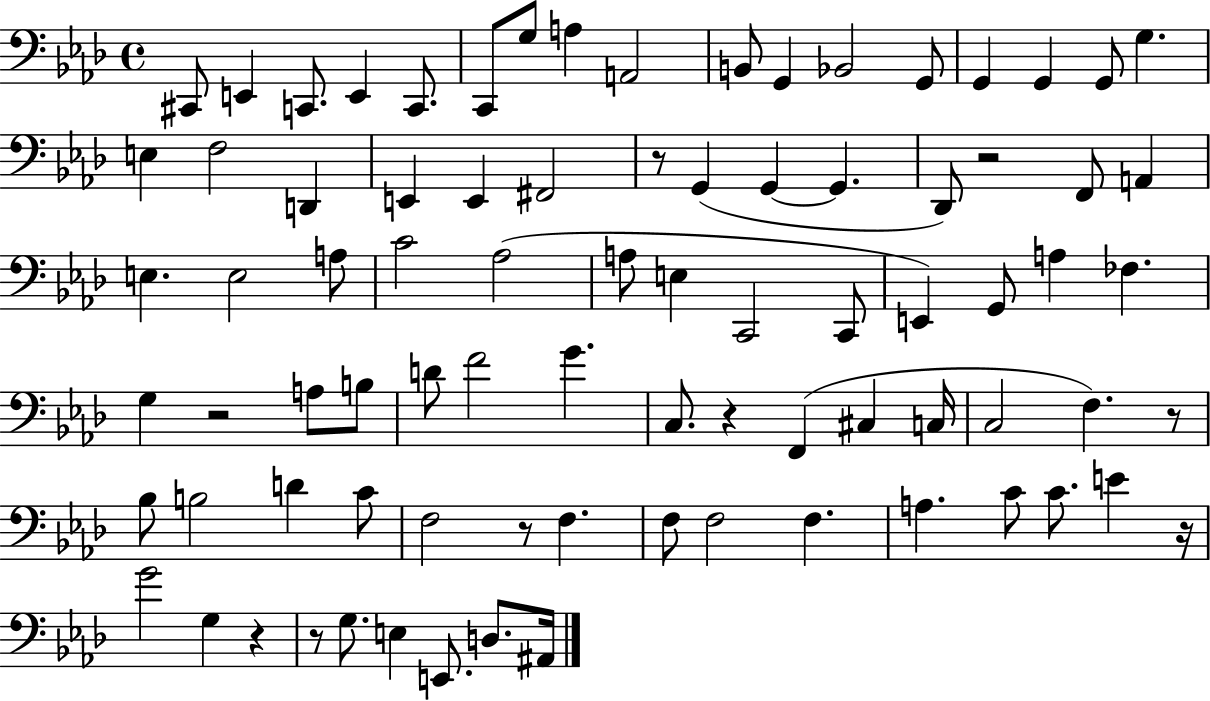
C#2/e E2/q C2/e. E2/q C2/e. C2/e G3/e A3/q A2/h B2/e G2/q Bb2/h G2/e G2/q G2/q G2/e G3/q. E3/q F3/h D2/q E2/q E2/q F#2/h R/e G2/q G2/q G2/q. Db2/e R/h F2/e A2/q E3/q. E3/h A3/e C4/h Ab3/h A3/e E3/q C2/h C2/e E2/q G2/e A3/q Fb3/q. G3/q R/h A3/e B3/e D4/e F4/h G4/q. C3/e. R/q F2/q C#3/q C3/s C3/h F3/q. R/e Bb3/e B3/h D4/q C4/e F3/h R/e F3/q. F3/e F3/h F3/q. A3/q. C4/e C4/e. E4/q R/s G4/h G3/q R/q R/e G3/e. E3/q E2/e. D3/e. A#2/s